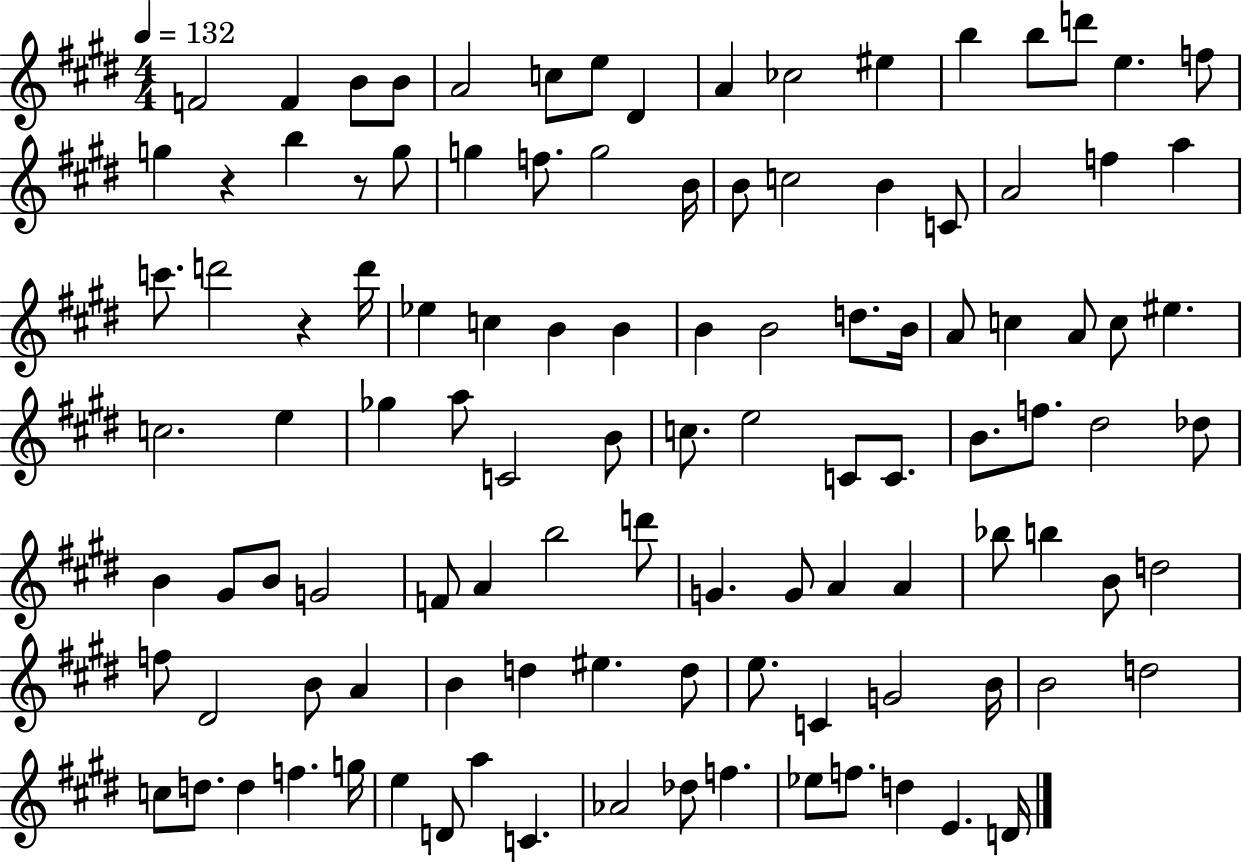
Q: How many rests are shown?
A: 3